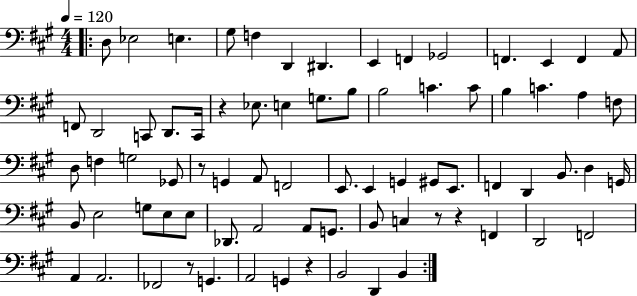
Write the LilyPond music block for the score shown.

{
  \clef bass
  \numericTimeSignature
  \time 4/4
  \key a \major
  \tempo 4 = 120
  \repeat volta 2 { \bar ".|:" d8 ees2 e4. | gis8 f4 d,4 dis,4. | e,4 f,4 ges,2 | f,4. e,4 f,4 a,8 | \break f,8 d,2 c,8 d,8. c,16 | r4 ees8. e4 g8. b8 | b2 c'4. c'8 | b4 c'4. a4 f8 | \break d8 f4 g2 ges,8 | r8 g,4 a,8 f,2 | e,8. e,4 g,4 gis,8 e,8. | f,4 d,4 b,8. d4 g,16 | \break b,8 e2 g8 e8 e8 | des,8. a,2 a,8 g,8. | b,8 c4 r8 r4 f,4 | d,2 f,2 | \break a,4 a,2. | fes,2 r8 g,4. | a,2 g,4 r4 | b,2 d,4 b,4 | \break }
}